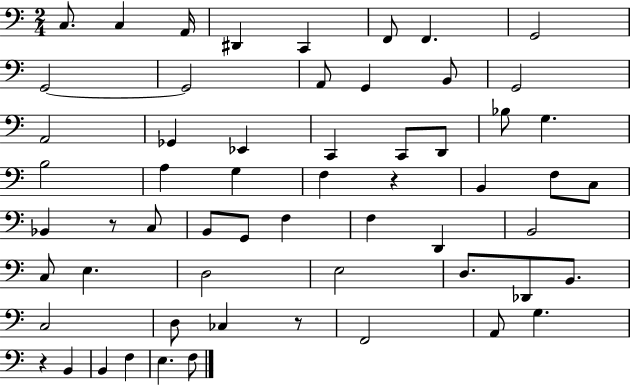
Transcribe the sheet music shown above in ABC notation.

X:1
T:
M:2/4
L:1/8
K:C clef=bass
C,3/2 C,2 A,,/2 | ^D,,2 C,,2 | F,, F,,3 | G,,4 |
G,,4- | G,,4 | A,, G,,2 B,, | G,,4 |
A,,4 | _G,,2 _E,,2 | C,,2 C,, D,, | _B, G,3 |
B,4 | A,2 G,2 | F,2 z2 | B,,2 F, C, |
_B,,2 z C, | B,, G,, F,2 | F,2 D,,2 | B,,4 |
C, E,3 | D,4 | E,4 | D,3/2 _D,, B,,3/2 |
C,4 | D, _C,2 z | F,,4 | A,, G,3 |
z2 B,,2 | B,,2 F,2 | E,3 F, |]